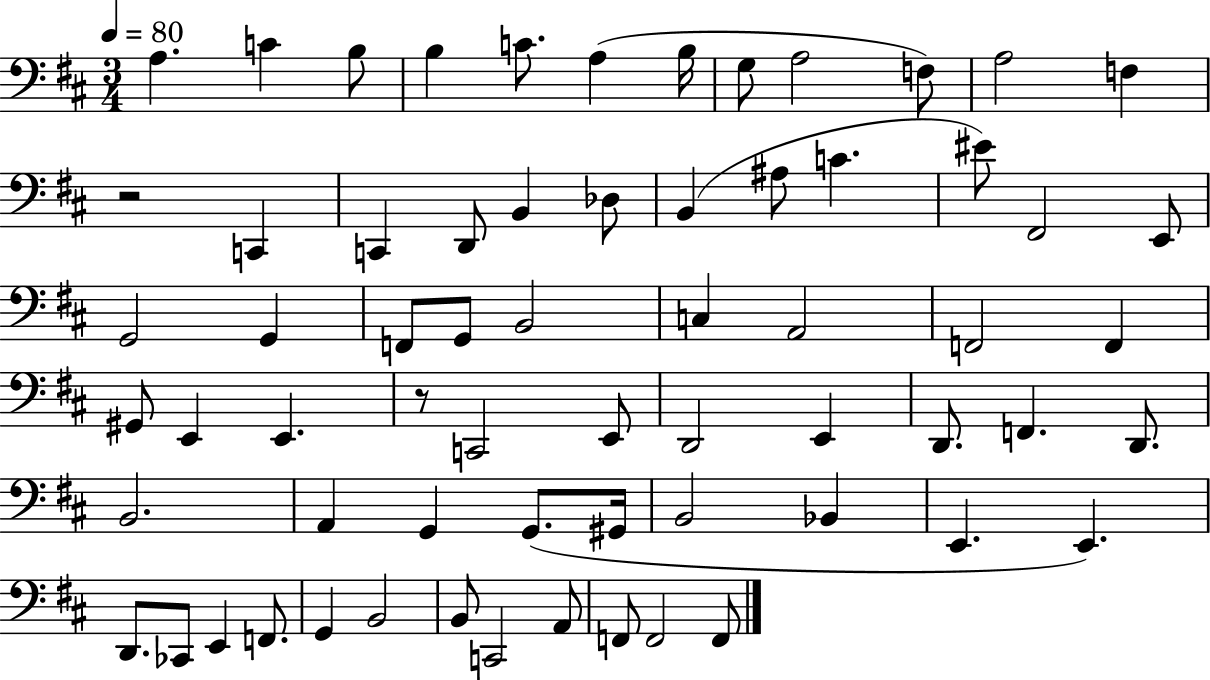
{
  \clef bass
  \numericTimeSignature
  \time 3/4
  \key d \major
  \tempo 4 = 80
  a4. c'4 b8 | b4 c'8. a4( b16 | g8 a2 f8) | a2 f4 | \break r2 c,4 | c,4 d,8 b,4 des8 | b,4( ais8 c'4. | eis'8) fis,2 e,8 | \break g,2 g,4 | f,8 g,8 b,2 | c4 a,2 | f,2 f,4 | \break gis,8 e,4 e,4. | r8 c,2 e,8 | d,2 e,4 | d,8. f,4. d,8. | \break b,2. | a,4 g,4 g,8.( gis,16 | b,2 bes,4 | e,4. e,4.) | \break d,8. ces,8 e,4 f,8. | g,4 b,2 | b,8 c,2 a,8 | f,8 f,2 f,8 | \break \bar "|."
}